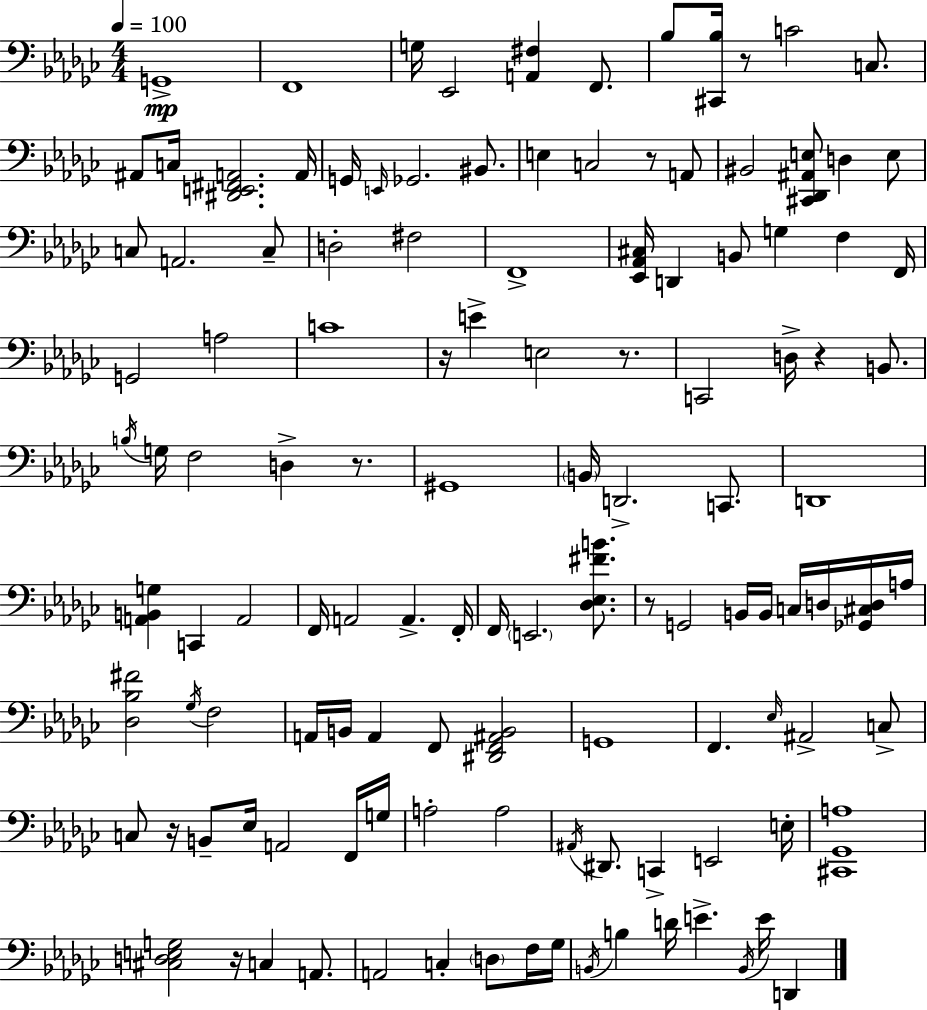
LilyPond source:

{
  \clef bass
  \numericTimeSignature
  \time 4/4
  \key ees \minor
  \tempo 4 = 100
  g,1->\mp | f,1 | g16 ees,2 <a, fis>4 f,8. | bes8 <cis, bes>16 r8 c'2 c8. | \break ais,8 c16 <dis, e, fis, a,>2. a,16 | g,16 \grace { e,16 } ges,2. bis,8. | e4 c2 r8 a,8 | bis,2 <cis, des, ais, e>8 d4 e8 | \break c8 a,2. c8-- | d2-. fis2 | f,1-> | <ees, aes, cis>16 d,4 b,8 g4 f4 f,16 | \break g,2 a2 | c'1 | r16 e'4-> e2 r8. | c,2 d16-> r4 b,8. | \break \acciaccatura { b16 } g16 f2 d4-> r8. | gis,1 | \parenthesize b,16 d,2.-> c,8. | d,1 | \break <a, b, g>4 c,4 a,2 | f,16 a,2 a,4.-> f,16-. | f,16 \parenthesize e,2. <des ees fis' b'>8. | r8 g,2 b,16 b,16 c16 d16 <ges, cis d>16 a16 | \break <des bes fis'>2 \acciaccatura { ges16 } f2 | a,16 b,16 a,4 f,8 <dis, f, ais, b,>2 | g,1 | f,4. \grace { ees16 } ais,2-> c8-> | \break c8 r16 b,8-- ees16 a,2 f,16 g16 | a2-. a2 | \acciaccatura { ais,16 } dis,8. c,4-> e,2 e16-. | <cis, ges, a>1 | \break <cis d e g>2 r16 c4 a,8. | a,2 c4-. \parenthesize d8 f16 ges16 | \acciaccatura { b,16 } b4 d'16 e'4.-> \acciaccatura { b,16 } e'16 d,4 | \bar "|."
}